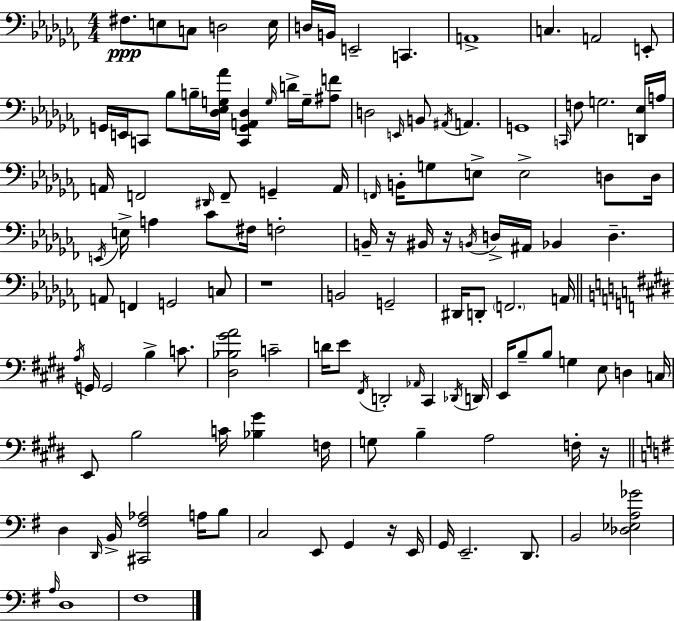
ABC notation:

X:1
T:
M:4/4
L:1/8
K:Abm clef=bass
!ppp!^F,3/2 =E, =C, =D,4 =E,/2 | =D,/2 =B,,/2 !tenuto!=E,,4 =C,,3 | !accent!=A,,8 | =C,3 =A,,4 .=E,, |
=G,,/2 =E,,/2 =C,, B, !tenuto!=B,/2 [D,_E,=G,A]/2 [=C,,=G,,=A,,D,]2 {=G,/2} !accent!=D/2 !tenuto!=G,/2 [^A,=F] | =D,4 {=E,,/2} =B,, {/^A,,/2} =A,,3 | =G,,8 | {=C,,/2} =F, =G,6 [=D,,E,]/2 =A,/2 |
=A,,/2 =F,,4 {^D,,/2} !tenuto!=F,, !tenuto!=G,,2 =A,,/2 | {=F,,/2} .=B,,/2 =G, !accent!=E, !accent!=E,4 =D, =D,/2 | {/=E,,/2} !accent!=E,/2 =A,2 C ^F,/2 .=F,4 | !tenuto!=B,,/2 z/2 ^B,,/2 z/2 {/=B,,/2} !accent!=D,/2 ^A,,/2 _B,,2 !tenuto!=D,3 |
=A,, =F,,2 =G,,4 =C, | z8 | =B,,4 !tenuto!=G,,4 | ^D,,/2 .=D,, =F,,6 =A,,/2 ||
K:E clef=bass
{/A,/2} =G,,/2 =G,,4 !accent!B,2 =C3/2 | [D,_B,GA]4 !tenuto!=C4 | =D/2 E {/F,,/2} .=D,,4 {_A,,/2} C,,2 {/_D,,/2} =D,,/2 | E,,/2 !tenuto!B, B, =G,2 E, =D,2 =C,/2 |
E,, B,4 =C/2 [_B,G]2 =F,/2 | =G, !tenuto!B,2 A,4 .=F,/2 z/2 ||
K:Em clef=bass
D,2 {D,,/2} !accent!B,,/2 [^C,,F,_A,]4 =A,/2 B, | C,4 E,, G,,2 z/2 E,,/2 | G,,/2 !tenuto!E,,6 D,,3/2 | B,,4 [_D,_E,A,_G]4 |
{A,/2} D,8 | F,8 |]